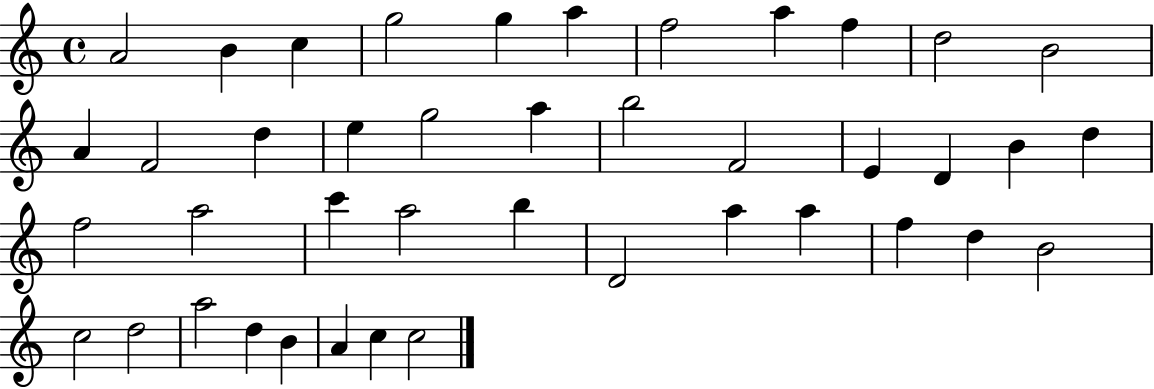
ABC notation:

X:1
T:
M:C
L:1/8
K:C
A4 B2 c2 | g4 g2 a2 | f4 a2 f2 | d4 B4 |
A2 F4 d2 | e2 g4 a2 | b4 F4 | E2 D2 B2 d2 |
f4 a4 | c'2 a4 b2 | D4 a2 a2 | f2 d2 B4 |
c4 d4 | a4 d2 B2 | A2 c2 c4 |]